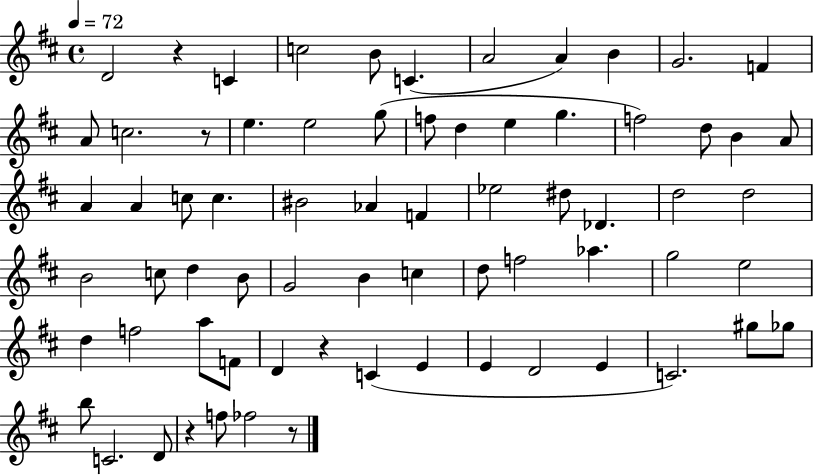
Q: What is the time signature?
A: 4/4